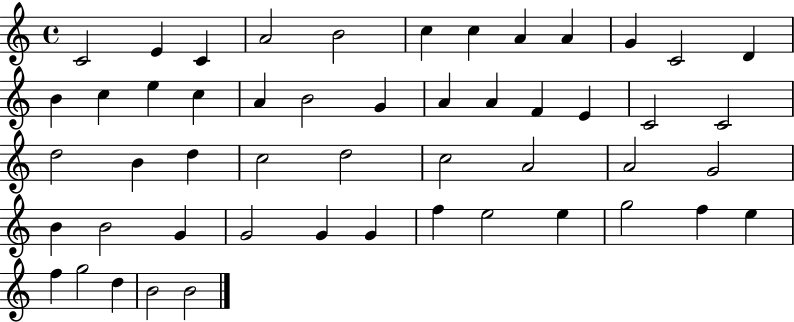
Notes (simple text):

C4/h E4/q C4/q A4/h B4/h C5/q C5/q A4/q A4/q G4/q C4/h D4/q B4/q C5/q E5/q C5/q A4/q B4/h G4/q A4/q A4/q F4/q E4/q C4/h C4/h D5/h B4/q D5/q C5/h D5/h C5/h A4/h A4/h G4/h B4/q B4/h G4/q G4/h G4/q G4/q F5/q E5/h E5/q G5/h F5/q E5/q F5/q G5/h D5/q B4/h B4/h